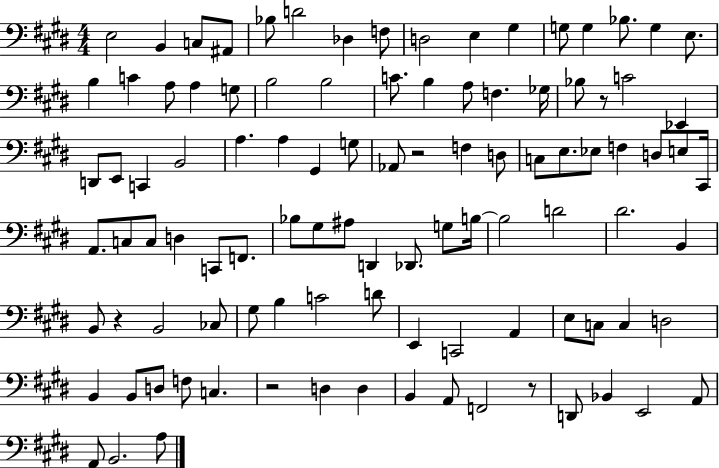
E3/h B2/q C3/e A#2/e Bb3/e D4/h Db3/q F3/e D3/h E3/q G#3/q G3/e G3/q Bb3/e. G3/q E3/e. B3/q C4/q A3/e A3/q G3/e B3/h B3/h C4/e. B3/q A3/e F3/q. Gb3/s Bb3/e R/e C4/h Eb2/q D2/e E2/e C2/q B2/h A3/q. A3/q G#2/q G3/e Ab2/e R/h F3/q D3/e C3/e E3/e. Eb3/e F3/q D3/e E3/e C#2/s A2/e. C3/e C3/e D3/q C2/e F2/e. Bb3/e G#3/e A#3/e D2/q Db2/e. G3/e B3/s B3/h D4/h D#4/h. B2/q B2/e R/q B2/h Cb3/e G#3/e B3/q C4/h D4/e E2/q C2/h A2/q E3/e C3/e C3/q D3/h B2/q B2/e D3/e F3/e C3/q. R/h D3/q D3/q B2/q A2/e F2/h R/e D2/e Bb2/q E2/h A2/e A2/e B2/h. A3/e